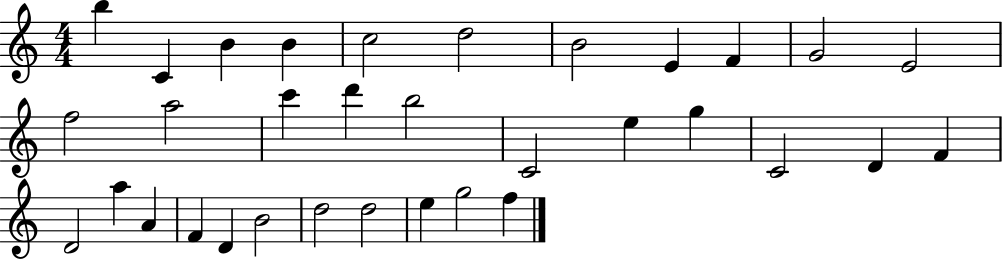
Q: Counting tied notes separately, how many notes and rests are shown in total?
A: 33